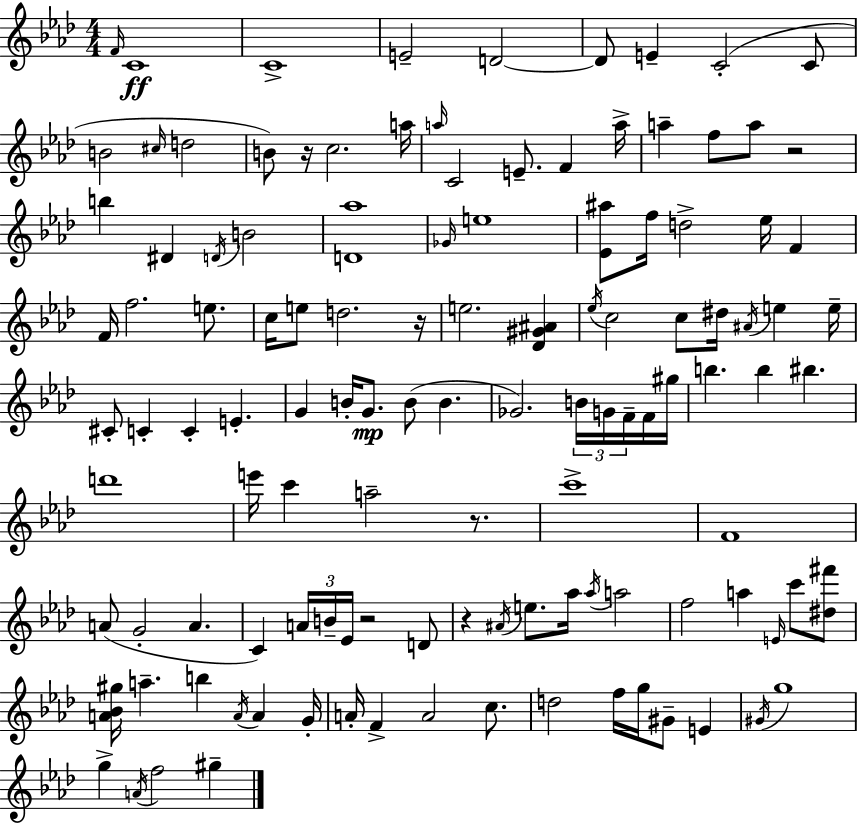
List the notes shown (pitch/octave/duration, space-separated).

{F4/s} C4/w C4/w E4/h D4/h D4/e E4/q C4/h C4/e B4/h {C#5/s} D5/h B4/e R/s C5/h. A5/s {A5/s} C4/h E4/e. F4/q A5/s A5/q F5/e A5/e R/h B5/q D#4/q {D4/s} B4/h [D4,Ab5]/w {Gb4/s} E5/w [Eb4,A#5]/e F5/s D5/h Eb5/s F4/q F4/s F5/h. E5/e. C5/s E5/e D5/h. R/s E5/h. [Db4,G#4,A#4]/q {Eb5/s} C5/h C5/e D#5/s {A#4/s} E5/q E5/s C#4/e C4/q C4/q E4/q. G4/q B4/s G4/e. B4/e B4/q. Gb4/h. 3(B4/s G4/s F4/s) F4/s G#5/s B5/q. B5/q B#5/q. D6/w E6/s C6/q A5/h R/e. C6/w F4/w A4/e G4/h A4/q. C4/q 3(A4/s B4/s Eb4/s) R/h D4/e R/q {A#4/s} E5/e. Ab5/s {Ab5/s} A5/h F5/h A5/q {E4/s} C6/e [D#5,F#6]/e [A4,Bb4,G#5]/s A5/q. B5/q {A4/s} A4/q G4/s A4/s F4/q A4/h C5/e. D5/h F5/s G5/s G#4/e E4/q {G#4/s} G5/w G5/q {A4/s} F5/h G#5/q